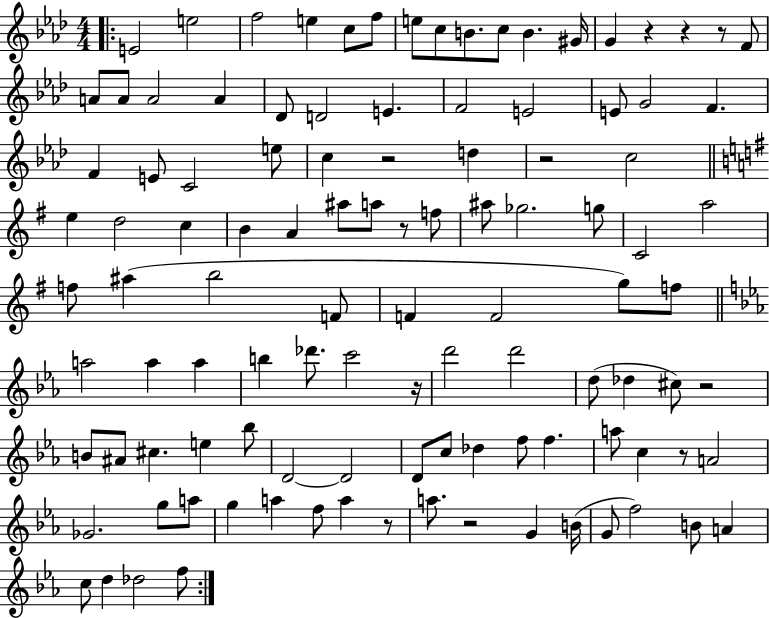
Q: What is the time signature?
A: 4/4